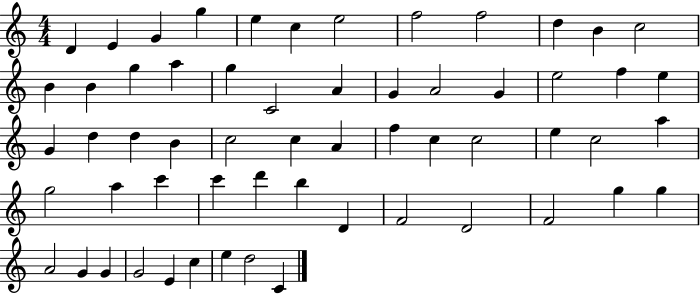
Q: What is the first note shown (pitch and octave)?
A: D4